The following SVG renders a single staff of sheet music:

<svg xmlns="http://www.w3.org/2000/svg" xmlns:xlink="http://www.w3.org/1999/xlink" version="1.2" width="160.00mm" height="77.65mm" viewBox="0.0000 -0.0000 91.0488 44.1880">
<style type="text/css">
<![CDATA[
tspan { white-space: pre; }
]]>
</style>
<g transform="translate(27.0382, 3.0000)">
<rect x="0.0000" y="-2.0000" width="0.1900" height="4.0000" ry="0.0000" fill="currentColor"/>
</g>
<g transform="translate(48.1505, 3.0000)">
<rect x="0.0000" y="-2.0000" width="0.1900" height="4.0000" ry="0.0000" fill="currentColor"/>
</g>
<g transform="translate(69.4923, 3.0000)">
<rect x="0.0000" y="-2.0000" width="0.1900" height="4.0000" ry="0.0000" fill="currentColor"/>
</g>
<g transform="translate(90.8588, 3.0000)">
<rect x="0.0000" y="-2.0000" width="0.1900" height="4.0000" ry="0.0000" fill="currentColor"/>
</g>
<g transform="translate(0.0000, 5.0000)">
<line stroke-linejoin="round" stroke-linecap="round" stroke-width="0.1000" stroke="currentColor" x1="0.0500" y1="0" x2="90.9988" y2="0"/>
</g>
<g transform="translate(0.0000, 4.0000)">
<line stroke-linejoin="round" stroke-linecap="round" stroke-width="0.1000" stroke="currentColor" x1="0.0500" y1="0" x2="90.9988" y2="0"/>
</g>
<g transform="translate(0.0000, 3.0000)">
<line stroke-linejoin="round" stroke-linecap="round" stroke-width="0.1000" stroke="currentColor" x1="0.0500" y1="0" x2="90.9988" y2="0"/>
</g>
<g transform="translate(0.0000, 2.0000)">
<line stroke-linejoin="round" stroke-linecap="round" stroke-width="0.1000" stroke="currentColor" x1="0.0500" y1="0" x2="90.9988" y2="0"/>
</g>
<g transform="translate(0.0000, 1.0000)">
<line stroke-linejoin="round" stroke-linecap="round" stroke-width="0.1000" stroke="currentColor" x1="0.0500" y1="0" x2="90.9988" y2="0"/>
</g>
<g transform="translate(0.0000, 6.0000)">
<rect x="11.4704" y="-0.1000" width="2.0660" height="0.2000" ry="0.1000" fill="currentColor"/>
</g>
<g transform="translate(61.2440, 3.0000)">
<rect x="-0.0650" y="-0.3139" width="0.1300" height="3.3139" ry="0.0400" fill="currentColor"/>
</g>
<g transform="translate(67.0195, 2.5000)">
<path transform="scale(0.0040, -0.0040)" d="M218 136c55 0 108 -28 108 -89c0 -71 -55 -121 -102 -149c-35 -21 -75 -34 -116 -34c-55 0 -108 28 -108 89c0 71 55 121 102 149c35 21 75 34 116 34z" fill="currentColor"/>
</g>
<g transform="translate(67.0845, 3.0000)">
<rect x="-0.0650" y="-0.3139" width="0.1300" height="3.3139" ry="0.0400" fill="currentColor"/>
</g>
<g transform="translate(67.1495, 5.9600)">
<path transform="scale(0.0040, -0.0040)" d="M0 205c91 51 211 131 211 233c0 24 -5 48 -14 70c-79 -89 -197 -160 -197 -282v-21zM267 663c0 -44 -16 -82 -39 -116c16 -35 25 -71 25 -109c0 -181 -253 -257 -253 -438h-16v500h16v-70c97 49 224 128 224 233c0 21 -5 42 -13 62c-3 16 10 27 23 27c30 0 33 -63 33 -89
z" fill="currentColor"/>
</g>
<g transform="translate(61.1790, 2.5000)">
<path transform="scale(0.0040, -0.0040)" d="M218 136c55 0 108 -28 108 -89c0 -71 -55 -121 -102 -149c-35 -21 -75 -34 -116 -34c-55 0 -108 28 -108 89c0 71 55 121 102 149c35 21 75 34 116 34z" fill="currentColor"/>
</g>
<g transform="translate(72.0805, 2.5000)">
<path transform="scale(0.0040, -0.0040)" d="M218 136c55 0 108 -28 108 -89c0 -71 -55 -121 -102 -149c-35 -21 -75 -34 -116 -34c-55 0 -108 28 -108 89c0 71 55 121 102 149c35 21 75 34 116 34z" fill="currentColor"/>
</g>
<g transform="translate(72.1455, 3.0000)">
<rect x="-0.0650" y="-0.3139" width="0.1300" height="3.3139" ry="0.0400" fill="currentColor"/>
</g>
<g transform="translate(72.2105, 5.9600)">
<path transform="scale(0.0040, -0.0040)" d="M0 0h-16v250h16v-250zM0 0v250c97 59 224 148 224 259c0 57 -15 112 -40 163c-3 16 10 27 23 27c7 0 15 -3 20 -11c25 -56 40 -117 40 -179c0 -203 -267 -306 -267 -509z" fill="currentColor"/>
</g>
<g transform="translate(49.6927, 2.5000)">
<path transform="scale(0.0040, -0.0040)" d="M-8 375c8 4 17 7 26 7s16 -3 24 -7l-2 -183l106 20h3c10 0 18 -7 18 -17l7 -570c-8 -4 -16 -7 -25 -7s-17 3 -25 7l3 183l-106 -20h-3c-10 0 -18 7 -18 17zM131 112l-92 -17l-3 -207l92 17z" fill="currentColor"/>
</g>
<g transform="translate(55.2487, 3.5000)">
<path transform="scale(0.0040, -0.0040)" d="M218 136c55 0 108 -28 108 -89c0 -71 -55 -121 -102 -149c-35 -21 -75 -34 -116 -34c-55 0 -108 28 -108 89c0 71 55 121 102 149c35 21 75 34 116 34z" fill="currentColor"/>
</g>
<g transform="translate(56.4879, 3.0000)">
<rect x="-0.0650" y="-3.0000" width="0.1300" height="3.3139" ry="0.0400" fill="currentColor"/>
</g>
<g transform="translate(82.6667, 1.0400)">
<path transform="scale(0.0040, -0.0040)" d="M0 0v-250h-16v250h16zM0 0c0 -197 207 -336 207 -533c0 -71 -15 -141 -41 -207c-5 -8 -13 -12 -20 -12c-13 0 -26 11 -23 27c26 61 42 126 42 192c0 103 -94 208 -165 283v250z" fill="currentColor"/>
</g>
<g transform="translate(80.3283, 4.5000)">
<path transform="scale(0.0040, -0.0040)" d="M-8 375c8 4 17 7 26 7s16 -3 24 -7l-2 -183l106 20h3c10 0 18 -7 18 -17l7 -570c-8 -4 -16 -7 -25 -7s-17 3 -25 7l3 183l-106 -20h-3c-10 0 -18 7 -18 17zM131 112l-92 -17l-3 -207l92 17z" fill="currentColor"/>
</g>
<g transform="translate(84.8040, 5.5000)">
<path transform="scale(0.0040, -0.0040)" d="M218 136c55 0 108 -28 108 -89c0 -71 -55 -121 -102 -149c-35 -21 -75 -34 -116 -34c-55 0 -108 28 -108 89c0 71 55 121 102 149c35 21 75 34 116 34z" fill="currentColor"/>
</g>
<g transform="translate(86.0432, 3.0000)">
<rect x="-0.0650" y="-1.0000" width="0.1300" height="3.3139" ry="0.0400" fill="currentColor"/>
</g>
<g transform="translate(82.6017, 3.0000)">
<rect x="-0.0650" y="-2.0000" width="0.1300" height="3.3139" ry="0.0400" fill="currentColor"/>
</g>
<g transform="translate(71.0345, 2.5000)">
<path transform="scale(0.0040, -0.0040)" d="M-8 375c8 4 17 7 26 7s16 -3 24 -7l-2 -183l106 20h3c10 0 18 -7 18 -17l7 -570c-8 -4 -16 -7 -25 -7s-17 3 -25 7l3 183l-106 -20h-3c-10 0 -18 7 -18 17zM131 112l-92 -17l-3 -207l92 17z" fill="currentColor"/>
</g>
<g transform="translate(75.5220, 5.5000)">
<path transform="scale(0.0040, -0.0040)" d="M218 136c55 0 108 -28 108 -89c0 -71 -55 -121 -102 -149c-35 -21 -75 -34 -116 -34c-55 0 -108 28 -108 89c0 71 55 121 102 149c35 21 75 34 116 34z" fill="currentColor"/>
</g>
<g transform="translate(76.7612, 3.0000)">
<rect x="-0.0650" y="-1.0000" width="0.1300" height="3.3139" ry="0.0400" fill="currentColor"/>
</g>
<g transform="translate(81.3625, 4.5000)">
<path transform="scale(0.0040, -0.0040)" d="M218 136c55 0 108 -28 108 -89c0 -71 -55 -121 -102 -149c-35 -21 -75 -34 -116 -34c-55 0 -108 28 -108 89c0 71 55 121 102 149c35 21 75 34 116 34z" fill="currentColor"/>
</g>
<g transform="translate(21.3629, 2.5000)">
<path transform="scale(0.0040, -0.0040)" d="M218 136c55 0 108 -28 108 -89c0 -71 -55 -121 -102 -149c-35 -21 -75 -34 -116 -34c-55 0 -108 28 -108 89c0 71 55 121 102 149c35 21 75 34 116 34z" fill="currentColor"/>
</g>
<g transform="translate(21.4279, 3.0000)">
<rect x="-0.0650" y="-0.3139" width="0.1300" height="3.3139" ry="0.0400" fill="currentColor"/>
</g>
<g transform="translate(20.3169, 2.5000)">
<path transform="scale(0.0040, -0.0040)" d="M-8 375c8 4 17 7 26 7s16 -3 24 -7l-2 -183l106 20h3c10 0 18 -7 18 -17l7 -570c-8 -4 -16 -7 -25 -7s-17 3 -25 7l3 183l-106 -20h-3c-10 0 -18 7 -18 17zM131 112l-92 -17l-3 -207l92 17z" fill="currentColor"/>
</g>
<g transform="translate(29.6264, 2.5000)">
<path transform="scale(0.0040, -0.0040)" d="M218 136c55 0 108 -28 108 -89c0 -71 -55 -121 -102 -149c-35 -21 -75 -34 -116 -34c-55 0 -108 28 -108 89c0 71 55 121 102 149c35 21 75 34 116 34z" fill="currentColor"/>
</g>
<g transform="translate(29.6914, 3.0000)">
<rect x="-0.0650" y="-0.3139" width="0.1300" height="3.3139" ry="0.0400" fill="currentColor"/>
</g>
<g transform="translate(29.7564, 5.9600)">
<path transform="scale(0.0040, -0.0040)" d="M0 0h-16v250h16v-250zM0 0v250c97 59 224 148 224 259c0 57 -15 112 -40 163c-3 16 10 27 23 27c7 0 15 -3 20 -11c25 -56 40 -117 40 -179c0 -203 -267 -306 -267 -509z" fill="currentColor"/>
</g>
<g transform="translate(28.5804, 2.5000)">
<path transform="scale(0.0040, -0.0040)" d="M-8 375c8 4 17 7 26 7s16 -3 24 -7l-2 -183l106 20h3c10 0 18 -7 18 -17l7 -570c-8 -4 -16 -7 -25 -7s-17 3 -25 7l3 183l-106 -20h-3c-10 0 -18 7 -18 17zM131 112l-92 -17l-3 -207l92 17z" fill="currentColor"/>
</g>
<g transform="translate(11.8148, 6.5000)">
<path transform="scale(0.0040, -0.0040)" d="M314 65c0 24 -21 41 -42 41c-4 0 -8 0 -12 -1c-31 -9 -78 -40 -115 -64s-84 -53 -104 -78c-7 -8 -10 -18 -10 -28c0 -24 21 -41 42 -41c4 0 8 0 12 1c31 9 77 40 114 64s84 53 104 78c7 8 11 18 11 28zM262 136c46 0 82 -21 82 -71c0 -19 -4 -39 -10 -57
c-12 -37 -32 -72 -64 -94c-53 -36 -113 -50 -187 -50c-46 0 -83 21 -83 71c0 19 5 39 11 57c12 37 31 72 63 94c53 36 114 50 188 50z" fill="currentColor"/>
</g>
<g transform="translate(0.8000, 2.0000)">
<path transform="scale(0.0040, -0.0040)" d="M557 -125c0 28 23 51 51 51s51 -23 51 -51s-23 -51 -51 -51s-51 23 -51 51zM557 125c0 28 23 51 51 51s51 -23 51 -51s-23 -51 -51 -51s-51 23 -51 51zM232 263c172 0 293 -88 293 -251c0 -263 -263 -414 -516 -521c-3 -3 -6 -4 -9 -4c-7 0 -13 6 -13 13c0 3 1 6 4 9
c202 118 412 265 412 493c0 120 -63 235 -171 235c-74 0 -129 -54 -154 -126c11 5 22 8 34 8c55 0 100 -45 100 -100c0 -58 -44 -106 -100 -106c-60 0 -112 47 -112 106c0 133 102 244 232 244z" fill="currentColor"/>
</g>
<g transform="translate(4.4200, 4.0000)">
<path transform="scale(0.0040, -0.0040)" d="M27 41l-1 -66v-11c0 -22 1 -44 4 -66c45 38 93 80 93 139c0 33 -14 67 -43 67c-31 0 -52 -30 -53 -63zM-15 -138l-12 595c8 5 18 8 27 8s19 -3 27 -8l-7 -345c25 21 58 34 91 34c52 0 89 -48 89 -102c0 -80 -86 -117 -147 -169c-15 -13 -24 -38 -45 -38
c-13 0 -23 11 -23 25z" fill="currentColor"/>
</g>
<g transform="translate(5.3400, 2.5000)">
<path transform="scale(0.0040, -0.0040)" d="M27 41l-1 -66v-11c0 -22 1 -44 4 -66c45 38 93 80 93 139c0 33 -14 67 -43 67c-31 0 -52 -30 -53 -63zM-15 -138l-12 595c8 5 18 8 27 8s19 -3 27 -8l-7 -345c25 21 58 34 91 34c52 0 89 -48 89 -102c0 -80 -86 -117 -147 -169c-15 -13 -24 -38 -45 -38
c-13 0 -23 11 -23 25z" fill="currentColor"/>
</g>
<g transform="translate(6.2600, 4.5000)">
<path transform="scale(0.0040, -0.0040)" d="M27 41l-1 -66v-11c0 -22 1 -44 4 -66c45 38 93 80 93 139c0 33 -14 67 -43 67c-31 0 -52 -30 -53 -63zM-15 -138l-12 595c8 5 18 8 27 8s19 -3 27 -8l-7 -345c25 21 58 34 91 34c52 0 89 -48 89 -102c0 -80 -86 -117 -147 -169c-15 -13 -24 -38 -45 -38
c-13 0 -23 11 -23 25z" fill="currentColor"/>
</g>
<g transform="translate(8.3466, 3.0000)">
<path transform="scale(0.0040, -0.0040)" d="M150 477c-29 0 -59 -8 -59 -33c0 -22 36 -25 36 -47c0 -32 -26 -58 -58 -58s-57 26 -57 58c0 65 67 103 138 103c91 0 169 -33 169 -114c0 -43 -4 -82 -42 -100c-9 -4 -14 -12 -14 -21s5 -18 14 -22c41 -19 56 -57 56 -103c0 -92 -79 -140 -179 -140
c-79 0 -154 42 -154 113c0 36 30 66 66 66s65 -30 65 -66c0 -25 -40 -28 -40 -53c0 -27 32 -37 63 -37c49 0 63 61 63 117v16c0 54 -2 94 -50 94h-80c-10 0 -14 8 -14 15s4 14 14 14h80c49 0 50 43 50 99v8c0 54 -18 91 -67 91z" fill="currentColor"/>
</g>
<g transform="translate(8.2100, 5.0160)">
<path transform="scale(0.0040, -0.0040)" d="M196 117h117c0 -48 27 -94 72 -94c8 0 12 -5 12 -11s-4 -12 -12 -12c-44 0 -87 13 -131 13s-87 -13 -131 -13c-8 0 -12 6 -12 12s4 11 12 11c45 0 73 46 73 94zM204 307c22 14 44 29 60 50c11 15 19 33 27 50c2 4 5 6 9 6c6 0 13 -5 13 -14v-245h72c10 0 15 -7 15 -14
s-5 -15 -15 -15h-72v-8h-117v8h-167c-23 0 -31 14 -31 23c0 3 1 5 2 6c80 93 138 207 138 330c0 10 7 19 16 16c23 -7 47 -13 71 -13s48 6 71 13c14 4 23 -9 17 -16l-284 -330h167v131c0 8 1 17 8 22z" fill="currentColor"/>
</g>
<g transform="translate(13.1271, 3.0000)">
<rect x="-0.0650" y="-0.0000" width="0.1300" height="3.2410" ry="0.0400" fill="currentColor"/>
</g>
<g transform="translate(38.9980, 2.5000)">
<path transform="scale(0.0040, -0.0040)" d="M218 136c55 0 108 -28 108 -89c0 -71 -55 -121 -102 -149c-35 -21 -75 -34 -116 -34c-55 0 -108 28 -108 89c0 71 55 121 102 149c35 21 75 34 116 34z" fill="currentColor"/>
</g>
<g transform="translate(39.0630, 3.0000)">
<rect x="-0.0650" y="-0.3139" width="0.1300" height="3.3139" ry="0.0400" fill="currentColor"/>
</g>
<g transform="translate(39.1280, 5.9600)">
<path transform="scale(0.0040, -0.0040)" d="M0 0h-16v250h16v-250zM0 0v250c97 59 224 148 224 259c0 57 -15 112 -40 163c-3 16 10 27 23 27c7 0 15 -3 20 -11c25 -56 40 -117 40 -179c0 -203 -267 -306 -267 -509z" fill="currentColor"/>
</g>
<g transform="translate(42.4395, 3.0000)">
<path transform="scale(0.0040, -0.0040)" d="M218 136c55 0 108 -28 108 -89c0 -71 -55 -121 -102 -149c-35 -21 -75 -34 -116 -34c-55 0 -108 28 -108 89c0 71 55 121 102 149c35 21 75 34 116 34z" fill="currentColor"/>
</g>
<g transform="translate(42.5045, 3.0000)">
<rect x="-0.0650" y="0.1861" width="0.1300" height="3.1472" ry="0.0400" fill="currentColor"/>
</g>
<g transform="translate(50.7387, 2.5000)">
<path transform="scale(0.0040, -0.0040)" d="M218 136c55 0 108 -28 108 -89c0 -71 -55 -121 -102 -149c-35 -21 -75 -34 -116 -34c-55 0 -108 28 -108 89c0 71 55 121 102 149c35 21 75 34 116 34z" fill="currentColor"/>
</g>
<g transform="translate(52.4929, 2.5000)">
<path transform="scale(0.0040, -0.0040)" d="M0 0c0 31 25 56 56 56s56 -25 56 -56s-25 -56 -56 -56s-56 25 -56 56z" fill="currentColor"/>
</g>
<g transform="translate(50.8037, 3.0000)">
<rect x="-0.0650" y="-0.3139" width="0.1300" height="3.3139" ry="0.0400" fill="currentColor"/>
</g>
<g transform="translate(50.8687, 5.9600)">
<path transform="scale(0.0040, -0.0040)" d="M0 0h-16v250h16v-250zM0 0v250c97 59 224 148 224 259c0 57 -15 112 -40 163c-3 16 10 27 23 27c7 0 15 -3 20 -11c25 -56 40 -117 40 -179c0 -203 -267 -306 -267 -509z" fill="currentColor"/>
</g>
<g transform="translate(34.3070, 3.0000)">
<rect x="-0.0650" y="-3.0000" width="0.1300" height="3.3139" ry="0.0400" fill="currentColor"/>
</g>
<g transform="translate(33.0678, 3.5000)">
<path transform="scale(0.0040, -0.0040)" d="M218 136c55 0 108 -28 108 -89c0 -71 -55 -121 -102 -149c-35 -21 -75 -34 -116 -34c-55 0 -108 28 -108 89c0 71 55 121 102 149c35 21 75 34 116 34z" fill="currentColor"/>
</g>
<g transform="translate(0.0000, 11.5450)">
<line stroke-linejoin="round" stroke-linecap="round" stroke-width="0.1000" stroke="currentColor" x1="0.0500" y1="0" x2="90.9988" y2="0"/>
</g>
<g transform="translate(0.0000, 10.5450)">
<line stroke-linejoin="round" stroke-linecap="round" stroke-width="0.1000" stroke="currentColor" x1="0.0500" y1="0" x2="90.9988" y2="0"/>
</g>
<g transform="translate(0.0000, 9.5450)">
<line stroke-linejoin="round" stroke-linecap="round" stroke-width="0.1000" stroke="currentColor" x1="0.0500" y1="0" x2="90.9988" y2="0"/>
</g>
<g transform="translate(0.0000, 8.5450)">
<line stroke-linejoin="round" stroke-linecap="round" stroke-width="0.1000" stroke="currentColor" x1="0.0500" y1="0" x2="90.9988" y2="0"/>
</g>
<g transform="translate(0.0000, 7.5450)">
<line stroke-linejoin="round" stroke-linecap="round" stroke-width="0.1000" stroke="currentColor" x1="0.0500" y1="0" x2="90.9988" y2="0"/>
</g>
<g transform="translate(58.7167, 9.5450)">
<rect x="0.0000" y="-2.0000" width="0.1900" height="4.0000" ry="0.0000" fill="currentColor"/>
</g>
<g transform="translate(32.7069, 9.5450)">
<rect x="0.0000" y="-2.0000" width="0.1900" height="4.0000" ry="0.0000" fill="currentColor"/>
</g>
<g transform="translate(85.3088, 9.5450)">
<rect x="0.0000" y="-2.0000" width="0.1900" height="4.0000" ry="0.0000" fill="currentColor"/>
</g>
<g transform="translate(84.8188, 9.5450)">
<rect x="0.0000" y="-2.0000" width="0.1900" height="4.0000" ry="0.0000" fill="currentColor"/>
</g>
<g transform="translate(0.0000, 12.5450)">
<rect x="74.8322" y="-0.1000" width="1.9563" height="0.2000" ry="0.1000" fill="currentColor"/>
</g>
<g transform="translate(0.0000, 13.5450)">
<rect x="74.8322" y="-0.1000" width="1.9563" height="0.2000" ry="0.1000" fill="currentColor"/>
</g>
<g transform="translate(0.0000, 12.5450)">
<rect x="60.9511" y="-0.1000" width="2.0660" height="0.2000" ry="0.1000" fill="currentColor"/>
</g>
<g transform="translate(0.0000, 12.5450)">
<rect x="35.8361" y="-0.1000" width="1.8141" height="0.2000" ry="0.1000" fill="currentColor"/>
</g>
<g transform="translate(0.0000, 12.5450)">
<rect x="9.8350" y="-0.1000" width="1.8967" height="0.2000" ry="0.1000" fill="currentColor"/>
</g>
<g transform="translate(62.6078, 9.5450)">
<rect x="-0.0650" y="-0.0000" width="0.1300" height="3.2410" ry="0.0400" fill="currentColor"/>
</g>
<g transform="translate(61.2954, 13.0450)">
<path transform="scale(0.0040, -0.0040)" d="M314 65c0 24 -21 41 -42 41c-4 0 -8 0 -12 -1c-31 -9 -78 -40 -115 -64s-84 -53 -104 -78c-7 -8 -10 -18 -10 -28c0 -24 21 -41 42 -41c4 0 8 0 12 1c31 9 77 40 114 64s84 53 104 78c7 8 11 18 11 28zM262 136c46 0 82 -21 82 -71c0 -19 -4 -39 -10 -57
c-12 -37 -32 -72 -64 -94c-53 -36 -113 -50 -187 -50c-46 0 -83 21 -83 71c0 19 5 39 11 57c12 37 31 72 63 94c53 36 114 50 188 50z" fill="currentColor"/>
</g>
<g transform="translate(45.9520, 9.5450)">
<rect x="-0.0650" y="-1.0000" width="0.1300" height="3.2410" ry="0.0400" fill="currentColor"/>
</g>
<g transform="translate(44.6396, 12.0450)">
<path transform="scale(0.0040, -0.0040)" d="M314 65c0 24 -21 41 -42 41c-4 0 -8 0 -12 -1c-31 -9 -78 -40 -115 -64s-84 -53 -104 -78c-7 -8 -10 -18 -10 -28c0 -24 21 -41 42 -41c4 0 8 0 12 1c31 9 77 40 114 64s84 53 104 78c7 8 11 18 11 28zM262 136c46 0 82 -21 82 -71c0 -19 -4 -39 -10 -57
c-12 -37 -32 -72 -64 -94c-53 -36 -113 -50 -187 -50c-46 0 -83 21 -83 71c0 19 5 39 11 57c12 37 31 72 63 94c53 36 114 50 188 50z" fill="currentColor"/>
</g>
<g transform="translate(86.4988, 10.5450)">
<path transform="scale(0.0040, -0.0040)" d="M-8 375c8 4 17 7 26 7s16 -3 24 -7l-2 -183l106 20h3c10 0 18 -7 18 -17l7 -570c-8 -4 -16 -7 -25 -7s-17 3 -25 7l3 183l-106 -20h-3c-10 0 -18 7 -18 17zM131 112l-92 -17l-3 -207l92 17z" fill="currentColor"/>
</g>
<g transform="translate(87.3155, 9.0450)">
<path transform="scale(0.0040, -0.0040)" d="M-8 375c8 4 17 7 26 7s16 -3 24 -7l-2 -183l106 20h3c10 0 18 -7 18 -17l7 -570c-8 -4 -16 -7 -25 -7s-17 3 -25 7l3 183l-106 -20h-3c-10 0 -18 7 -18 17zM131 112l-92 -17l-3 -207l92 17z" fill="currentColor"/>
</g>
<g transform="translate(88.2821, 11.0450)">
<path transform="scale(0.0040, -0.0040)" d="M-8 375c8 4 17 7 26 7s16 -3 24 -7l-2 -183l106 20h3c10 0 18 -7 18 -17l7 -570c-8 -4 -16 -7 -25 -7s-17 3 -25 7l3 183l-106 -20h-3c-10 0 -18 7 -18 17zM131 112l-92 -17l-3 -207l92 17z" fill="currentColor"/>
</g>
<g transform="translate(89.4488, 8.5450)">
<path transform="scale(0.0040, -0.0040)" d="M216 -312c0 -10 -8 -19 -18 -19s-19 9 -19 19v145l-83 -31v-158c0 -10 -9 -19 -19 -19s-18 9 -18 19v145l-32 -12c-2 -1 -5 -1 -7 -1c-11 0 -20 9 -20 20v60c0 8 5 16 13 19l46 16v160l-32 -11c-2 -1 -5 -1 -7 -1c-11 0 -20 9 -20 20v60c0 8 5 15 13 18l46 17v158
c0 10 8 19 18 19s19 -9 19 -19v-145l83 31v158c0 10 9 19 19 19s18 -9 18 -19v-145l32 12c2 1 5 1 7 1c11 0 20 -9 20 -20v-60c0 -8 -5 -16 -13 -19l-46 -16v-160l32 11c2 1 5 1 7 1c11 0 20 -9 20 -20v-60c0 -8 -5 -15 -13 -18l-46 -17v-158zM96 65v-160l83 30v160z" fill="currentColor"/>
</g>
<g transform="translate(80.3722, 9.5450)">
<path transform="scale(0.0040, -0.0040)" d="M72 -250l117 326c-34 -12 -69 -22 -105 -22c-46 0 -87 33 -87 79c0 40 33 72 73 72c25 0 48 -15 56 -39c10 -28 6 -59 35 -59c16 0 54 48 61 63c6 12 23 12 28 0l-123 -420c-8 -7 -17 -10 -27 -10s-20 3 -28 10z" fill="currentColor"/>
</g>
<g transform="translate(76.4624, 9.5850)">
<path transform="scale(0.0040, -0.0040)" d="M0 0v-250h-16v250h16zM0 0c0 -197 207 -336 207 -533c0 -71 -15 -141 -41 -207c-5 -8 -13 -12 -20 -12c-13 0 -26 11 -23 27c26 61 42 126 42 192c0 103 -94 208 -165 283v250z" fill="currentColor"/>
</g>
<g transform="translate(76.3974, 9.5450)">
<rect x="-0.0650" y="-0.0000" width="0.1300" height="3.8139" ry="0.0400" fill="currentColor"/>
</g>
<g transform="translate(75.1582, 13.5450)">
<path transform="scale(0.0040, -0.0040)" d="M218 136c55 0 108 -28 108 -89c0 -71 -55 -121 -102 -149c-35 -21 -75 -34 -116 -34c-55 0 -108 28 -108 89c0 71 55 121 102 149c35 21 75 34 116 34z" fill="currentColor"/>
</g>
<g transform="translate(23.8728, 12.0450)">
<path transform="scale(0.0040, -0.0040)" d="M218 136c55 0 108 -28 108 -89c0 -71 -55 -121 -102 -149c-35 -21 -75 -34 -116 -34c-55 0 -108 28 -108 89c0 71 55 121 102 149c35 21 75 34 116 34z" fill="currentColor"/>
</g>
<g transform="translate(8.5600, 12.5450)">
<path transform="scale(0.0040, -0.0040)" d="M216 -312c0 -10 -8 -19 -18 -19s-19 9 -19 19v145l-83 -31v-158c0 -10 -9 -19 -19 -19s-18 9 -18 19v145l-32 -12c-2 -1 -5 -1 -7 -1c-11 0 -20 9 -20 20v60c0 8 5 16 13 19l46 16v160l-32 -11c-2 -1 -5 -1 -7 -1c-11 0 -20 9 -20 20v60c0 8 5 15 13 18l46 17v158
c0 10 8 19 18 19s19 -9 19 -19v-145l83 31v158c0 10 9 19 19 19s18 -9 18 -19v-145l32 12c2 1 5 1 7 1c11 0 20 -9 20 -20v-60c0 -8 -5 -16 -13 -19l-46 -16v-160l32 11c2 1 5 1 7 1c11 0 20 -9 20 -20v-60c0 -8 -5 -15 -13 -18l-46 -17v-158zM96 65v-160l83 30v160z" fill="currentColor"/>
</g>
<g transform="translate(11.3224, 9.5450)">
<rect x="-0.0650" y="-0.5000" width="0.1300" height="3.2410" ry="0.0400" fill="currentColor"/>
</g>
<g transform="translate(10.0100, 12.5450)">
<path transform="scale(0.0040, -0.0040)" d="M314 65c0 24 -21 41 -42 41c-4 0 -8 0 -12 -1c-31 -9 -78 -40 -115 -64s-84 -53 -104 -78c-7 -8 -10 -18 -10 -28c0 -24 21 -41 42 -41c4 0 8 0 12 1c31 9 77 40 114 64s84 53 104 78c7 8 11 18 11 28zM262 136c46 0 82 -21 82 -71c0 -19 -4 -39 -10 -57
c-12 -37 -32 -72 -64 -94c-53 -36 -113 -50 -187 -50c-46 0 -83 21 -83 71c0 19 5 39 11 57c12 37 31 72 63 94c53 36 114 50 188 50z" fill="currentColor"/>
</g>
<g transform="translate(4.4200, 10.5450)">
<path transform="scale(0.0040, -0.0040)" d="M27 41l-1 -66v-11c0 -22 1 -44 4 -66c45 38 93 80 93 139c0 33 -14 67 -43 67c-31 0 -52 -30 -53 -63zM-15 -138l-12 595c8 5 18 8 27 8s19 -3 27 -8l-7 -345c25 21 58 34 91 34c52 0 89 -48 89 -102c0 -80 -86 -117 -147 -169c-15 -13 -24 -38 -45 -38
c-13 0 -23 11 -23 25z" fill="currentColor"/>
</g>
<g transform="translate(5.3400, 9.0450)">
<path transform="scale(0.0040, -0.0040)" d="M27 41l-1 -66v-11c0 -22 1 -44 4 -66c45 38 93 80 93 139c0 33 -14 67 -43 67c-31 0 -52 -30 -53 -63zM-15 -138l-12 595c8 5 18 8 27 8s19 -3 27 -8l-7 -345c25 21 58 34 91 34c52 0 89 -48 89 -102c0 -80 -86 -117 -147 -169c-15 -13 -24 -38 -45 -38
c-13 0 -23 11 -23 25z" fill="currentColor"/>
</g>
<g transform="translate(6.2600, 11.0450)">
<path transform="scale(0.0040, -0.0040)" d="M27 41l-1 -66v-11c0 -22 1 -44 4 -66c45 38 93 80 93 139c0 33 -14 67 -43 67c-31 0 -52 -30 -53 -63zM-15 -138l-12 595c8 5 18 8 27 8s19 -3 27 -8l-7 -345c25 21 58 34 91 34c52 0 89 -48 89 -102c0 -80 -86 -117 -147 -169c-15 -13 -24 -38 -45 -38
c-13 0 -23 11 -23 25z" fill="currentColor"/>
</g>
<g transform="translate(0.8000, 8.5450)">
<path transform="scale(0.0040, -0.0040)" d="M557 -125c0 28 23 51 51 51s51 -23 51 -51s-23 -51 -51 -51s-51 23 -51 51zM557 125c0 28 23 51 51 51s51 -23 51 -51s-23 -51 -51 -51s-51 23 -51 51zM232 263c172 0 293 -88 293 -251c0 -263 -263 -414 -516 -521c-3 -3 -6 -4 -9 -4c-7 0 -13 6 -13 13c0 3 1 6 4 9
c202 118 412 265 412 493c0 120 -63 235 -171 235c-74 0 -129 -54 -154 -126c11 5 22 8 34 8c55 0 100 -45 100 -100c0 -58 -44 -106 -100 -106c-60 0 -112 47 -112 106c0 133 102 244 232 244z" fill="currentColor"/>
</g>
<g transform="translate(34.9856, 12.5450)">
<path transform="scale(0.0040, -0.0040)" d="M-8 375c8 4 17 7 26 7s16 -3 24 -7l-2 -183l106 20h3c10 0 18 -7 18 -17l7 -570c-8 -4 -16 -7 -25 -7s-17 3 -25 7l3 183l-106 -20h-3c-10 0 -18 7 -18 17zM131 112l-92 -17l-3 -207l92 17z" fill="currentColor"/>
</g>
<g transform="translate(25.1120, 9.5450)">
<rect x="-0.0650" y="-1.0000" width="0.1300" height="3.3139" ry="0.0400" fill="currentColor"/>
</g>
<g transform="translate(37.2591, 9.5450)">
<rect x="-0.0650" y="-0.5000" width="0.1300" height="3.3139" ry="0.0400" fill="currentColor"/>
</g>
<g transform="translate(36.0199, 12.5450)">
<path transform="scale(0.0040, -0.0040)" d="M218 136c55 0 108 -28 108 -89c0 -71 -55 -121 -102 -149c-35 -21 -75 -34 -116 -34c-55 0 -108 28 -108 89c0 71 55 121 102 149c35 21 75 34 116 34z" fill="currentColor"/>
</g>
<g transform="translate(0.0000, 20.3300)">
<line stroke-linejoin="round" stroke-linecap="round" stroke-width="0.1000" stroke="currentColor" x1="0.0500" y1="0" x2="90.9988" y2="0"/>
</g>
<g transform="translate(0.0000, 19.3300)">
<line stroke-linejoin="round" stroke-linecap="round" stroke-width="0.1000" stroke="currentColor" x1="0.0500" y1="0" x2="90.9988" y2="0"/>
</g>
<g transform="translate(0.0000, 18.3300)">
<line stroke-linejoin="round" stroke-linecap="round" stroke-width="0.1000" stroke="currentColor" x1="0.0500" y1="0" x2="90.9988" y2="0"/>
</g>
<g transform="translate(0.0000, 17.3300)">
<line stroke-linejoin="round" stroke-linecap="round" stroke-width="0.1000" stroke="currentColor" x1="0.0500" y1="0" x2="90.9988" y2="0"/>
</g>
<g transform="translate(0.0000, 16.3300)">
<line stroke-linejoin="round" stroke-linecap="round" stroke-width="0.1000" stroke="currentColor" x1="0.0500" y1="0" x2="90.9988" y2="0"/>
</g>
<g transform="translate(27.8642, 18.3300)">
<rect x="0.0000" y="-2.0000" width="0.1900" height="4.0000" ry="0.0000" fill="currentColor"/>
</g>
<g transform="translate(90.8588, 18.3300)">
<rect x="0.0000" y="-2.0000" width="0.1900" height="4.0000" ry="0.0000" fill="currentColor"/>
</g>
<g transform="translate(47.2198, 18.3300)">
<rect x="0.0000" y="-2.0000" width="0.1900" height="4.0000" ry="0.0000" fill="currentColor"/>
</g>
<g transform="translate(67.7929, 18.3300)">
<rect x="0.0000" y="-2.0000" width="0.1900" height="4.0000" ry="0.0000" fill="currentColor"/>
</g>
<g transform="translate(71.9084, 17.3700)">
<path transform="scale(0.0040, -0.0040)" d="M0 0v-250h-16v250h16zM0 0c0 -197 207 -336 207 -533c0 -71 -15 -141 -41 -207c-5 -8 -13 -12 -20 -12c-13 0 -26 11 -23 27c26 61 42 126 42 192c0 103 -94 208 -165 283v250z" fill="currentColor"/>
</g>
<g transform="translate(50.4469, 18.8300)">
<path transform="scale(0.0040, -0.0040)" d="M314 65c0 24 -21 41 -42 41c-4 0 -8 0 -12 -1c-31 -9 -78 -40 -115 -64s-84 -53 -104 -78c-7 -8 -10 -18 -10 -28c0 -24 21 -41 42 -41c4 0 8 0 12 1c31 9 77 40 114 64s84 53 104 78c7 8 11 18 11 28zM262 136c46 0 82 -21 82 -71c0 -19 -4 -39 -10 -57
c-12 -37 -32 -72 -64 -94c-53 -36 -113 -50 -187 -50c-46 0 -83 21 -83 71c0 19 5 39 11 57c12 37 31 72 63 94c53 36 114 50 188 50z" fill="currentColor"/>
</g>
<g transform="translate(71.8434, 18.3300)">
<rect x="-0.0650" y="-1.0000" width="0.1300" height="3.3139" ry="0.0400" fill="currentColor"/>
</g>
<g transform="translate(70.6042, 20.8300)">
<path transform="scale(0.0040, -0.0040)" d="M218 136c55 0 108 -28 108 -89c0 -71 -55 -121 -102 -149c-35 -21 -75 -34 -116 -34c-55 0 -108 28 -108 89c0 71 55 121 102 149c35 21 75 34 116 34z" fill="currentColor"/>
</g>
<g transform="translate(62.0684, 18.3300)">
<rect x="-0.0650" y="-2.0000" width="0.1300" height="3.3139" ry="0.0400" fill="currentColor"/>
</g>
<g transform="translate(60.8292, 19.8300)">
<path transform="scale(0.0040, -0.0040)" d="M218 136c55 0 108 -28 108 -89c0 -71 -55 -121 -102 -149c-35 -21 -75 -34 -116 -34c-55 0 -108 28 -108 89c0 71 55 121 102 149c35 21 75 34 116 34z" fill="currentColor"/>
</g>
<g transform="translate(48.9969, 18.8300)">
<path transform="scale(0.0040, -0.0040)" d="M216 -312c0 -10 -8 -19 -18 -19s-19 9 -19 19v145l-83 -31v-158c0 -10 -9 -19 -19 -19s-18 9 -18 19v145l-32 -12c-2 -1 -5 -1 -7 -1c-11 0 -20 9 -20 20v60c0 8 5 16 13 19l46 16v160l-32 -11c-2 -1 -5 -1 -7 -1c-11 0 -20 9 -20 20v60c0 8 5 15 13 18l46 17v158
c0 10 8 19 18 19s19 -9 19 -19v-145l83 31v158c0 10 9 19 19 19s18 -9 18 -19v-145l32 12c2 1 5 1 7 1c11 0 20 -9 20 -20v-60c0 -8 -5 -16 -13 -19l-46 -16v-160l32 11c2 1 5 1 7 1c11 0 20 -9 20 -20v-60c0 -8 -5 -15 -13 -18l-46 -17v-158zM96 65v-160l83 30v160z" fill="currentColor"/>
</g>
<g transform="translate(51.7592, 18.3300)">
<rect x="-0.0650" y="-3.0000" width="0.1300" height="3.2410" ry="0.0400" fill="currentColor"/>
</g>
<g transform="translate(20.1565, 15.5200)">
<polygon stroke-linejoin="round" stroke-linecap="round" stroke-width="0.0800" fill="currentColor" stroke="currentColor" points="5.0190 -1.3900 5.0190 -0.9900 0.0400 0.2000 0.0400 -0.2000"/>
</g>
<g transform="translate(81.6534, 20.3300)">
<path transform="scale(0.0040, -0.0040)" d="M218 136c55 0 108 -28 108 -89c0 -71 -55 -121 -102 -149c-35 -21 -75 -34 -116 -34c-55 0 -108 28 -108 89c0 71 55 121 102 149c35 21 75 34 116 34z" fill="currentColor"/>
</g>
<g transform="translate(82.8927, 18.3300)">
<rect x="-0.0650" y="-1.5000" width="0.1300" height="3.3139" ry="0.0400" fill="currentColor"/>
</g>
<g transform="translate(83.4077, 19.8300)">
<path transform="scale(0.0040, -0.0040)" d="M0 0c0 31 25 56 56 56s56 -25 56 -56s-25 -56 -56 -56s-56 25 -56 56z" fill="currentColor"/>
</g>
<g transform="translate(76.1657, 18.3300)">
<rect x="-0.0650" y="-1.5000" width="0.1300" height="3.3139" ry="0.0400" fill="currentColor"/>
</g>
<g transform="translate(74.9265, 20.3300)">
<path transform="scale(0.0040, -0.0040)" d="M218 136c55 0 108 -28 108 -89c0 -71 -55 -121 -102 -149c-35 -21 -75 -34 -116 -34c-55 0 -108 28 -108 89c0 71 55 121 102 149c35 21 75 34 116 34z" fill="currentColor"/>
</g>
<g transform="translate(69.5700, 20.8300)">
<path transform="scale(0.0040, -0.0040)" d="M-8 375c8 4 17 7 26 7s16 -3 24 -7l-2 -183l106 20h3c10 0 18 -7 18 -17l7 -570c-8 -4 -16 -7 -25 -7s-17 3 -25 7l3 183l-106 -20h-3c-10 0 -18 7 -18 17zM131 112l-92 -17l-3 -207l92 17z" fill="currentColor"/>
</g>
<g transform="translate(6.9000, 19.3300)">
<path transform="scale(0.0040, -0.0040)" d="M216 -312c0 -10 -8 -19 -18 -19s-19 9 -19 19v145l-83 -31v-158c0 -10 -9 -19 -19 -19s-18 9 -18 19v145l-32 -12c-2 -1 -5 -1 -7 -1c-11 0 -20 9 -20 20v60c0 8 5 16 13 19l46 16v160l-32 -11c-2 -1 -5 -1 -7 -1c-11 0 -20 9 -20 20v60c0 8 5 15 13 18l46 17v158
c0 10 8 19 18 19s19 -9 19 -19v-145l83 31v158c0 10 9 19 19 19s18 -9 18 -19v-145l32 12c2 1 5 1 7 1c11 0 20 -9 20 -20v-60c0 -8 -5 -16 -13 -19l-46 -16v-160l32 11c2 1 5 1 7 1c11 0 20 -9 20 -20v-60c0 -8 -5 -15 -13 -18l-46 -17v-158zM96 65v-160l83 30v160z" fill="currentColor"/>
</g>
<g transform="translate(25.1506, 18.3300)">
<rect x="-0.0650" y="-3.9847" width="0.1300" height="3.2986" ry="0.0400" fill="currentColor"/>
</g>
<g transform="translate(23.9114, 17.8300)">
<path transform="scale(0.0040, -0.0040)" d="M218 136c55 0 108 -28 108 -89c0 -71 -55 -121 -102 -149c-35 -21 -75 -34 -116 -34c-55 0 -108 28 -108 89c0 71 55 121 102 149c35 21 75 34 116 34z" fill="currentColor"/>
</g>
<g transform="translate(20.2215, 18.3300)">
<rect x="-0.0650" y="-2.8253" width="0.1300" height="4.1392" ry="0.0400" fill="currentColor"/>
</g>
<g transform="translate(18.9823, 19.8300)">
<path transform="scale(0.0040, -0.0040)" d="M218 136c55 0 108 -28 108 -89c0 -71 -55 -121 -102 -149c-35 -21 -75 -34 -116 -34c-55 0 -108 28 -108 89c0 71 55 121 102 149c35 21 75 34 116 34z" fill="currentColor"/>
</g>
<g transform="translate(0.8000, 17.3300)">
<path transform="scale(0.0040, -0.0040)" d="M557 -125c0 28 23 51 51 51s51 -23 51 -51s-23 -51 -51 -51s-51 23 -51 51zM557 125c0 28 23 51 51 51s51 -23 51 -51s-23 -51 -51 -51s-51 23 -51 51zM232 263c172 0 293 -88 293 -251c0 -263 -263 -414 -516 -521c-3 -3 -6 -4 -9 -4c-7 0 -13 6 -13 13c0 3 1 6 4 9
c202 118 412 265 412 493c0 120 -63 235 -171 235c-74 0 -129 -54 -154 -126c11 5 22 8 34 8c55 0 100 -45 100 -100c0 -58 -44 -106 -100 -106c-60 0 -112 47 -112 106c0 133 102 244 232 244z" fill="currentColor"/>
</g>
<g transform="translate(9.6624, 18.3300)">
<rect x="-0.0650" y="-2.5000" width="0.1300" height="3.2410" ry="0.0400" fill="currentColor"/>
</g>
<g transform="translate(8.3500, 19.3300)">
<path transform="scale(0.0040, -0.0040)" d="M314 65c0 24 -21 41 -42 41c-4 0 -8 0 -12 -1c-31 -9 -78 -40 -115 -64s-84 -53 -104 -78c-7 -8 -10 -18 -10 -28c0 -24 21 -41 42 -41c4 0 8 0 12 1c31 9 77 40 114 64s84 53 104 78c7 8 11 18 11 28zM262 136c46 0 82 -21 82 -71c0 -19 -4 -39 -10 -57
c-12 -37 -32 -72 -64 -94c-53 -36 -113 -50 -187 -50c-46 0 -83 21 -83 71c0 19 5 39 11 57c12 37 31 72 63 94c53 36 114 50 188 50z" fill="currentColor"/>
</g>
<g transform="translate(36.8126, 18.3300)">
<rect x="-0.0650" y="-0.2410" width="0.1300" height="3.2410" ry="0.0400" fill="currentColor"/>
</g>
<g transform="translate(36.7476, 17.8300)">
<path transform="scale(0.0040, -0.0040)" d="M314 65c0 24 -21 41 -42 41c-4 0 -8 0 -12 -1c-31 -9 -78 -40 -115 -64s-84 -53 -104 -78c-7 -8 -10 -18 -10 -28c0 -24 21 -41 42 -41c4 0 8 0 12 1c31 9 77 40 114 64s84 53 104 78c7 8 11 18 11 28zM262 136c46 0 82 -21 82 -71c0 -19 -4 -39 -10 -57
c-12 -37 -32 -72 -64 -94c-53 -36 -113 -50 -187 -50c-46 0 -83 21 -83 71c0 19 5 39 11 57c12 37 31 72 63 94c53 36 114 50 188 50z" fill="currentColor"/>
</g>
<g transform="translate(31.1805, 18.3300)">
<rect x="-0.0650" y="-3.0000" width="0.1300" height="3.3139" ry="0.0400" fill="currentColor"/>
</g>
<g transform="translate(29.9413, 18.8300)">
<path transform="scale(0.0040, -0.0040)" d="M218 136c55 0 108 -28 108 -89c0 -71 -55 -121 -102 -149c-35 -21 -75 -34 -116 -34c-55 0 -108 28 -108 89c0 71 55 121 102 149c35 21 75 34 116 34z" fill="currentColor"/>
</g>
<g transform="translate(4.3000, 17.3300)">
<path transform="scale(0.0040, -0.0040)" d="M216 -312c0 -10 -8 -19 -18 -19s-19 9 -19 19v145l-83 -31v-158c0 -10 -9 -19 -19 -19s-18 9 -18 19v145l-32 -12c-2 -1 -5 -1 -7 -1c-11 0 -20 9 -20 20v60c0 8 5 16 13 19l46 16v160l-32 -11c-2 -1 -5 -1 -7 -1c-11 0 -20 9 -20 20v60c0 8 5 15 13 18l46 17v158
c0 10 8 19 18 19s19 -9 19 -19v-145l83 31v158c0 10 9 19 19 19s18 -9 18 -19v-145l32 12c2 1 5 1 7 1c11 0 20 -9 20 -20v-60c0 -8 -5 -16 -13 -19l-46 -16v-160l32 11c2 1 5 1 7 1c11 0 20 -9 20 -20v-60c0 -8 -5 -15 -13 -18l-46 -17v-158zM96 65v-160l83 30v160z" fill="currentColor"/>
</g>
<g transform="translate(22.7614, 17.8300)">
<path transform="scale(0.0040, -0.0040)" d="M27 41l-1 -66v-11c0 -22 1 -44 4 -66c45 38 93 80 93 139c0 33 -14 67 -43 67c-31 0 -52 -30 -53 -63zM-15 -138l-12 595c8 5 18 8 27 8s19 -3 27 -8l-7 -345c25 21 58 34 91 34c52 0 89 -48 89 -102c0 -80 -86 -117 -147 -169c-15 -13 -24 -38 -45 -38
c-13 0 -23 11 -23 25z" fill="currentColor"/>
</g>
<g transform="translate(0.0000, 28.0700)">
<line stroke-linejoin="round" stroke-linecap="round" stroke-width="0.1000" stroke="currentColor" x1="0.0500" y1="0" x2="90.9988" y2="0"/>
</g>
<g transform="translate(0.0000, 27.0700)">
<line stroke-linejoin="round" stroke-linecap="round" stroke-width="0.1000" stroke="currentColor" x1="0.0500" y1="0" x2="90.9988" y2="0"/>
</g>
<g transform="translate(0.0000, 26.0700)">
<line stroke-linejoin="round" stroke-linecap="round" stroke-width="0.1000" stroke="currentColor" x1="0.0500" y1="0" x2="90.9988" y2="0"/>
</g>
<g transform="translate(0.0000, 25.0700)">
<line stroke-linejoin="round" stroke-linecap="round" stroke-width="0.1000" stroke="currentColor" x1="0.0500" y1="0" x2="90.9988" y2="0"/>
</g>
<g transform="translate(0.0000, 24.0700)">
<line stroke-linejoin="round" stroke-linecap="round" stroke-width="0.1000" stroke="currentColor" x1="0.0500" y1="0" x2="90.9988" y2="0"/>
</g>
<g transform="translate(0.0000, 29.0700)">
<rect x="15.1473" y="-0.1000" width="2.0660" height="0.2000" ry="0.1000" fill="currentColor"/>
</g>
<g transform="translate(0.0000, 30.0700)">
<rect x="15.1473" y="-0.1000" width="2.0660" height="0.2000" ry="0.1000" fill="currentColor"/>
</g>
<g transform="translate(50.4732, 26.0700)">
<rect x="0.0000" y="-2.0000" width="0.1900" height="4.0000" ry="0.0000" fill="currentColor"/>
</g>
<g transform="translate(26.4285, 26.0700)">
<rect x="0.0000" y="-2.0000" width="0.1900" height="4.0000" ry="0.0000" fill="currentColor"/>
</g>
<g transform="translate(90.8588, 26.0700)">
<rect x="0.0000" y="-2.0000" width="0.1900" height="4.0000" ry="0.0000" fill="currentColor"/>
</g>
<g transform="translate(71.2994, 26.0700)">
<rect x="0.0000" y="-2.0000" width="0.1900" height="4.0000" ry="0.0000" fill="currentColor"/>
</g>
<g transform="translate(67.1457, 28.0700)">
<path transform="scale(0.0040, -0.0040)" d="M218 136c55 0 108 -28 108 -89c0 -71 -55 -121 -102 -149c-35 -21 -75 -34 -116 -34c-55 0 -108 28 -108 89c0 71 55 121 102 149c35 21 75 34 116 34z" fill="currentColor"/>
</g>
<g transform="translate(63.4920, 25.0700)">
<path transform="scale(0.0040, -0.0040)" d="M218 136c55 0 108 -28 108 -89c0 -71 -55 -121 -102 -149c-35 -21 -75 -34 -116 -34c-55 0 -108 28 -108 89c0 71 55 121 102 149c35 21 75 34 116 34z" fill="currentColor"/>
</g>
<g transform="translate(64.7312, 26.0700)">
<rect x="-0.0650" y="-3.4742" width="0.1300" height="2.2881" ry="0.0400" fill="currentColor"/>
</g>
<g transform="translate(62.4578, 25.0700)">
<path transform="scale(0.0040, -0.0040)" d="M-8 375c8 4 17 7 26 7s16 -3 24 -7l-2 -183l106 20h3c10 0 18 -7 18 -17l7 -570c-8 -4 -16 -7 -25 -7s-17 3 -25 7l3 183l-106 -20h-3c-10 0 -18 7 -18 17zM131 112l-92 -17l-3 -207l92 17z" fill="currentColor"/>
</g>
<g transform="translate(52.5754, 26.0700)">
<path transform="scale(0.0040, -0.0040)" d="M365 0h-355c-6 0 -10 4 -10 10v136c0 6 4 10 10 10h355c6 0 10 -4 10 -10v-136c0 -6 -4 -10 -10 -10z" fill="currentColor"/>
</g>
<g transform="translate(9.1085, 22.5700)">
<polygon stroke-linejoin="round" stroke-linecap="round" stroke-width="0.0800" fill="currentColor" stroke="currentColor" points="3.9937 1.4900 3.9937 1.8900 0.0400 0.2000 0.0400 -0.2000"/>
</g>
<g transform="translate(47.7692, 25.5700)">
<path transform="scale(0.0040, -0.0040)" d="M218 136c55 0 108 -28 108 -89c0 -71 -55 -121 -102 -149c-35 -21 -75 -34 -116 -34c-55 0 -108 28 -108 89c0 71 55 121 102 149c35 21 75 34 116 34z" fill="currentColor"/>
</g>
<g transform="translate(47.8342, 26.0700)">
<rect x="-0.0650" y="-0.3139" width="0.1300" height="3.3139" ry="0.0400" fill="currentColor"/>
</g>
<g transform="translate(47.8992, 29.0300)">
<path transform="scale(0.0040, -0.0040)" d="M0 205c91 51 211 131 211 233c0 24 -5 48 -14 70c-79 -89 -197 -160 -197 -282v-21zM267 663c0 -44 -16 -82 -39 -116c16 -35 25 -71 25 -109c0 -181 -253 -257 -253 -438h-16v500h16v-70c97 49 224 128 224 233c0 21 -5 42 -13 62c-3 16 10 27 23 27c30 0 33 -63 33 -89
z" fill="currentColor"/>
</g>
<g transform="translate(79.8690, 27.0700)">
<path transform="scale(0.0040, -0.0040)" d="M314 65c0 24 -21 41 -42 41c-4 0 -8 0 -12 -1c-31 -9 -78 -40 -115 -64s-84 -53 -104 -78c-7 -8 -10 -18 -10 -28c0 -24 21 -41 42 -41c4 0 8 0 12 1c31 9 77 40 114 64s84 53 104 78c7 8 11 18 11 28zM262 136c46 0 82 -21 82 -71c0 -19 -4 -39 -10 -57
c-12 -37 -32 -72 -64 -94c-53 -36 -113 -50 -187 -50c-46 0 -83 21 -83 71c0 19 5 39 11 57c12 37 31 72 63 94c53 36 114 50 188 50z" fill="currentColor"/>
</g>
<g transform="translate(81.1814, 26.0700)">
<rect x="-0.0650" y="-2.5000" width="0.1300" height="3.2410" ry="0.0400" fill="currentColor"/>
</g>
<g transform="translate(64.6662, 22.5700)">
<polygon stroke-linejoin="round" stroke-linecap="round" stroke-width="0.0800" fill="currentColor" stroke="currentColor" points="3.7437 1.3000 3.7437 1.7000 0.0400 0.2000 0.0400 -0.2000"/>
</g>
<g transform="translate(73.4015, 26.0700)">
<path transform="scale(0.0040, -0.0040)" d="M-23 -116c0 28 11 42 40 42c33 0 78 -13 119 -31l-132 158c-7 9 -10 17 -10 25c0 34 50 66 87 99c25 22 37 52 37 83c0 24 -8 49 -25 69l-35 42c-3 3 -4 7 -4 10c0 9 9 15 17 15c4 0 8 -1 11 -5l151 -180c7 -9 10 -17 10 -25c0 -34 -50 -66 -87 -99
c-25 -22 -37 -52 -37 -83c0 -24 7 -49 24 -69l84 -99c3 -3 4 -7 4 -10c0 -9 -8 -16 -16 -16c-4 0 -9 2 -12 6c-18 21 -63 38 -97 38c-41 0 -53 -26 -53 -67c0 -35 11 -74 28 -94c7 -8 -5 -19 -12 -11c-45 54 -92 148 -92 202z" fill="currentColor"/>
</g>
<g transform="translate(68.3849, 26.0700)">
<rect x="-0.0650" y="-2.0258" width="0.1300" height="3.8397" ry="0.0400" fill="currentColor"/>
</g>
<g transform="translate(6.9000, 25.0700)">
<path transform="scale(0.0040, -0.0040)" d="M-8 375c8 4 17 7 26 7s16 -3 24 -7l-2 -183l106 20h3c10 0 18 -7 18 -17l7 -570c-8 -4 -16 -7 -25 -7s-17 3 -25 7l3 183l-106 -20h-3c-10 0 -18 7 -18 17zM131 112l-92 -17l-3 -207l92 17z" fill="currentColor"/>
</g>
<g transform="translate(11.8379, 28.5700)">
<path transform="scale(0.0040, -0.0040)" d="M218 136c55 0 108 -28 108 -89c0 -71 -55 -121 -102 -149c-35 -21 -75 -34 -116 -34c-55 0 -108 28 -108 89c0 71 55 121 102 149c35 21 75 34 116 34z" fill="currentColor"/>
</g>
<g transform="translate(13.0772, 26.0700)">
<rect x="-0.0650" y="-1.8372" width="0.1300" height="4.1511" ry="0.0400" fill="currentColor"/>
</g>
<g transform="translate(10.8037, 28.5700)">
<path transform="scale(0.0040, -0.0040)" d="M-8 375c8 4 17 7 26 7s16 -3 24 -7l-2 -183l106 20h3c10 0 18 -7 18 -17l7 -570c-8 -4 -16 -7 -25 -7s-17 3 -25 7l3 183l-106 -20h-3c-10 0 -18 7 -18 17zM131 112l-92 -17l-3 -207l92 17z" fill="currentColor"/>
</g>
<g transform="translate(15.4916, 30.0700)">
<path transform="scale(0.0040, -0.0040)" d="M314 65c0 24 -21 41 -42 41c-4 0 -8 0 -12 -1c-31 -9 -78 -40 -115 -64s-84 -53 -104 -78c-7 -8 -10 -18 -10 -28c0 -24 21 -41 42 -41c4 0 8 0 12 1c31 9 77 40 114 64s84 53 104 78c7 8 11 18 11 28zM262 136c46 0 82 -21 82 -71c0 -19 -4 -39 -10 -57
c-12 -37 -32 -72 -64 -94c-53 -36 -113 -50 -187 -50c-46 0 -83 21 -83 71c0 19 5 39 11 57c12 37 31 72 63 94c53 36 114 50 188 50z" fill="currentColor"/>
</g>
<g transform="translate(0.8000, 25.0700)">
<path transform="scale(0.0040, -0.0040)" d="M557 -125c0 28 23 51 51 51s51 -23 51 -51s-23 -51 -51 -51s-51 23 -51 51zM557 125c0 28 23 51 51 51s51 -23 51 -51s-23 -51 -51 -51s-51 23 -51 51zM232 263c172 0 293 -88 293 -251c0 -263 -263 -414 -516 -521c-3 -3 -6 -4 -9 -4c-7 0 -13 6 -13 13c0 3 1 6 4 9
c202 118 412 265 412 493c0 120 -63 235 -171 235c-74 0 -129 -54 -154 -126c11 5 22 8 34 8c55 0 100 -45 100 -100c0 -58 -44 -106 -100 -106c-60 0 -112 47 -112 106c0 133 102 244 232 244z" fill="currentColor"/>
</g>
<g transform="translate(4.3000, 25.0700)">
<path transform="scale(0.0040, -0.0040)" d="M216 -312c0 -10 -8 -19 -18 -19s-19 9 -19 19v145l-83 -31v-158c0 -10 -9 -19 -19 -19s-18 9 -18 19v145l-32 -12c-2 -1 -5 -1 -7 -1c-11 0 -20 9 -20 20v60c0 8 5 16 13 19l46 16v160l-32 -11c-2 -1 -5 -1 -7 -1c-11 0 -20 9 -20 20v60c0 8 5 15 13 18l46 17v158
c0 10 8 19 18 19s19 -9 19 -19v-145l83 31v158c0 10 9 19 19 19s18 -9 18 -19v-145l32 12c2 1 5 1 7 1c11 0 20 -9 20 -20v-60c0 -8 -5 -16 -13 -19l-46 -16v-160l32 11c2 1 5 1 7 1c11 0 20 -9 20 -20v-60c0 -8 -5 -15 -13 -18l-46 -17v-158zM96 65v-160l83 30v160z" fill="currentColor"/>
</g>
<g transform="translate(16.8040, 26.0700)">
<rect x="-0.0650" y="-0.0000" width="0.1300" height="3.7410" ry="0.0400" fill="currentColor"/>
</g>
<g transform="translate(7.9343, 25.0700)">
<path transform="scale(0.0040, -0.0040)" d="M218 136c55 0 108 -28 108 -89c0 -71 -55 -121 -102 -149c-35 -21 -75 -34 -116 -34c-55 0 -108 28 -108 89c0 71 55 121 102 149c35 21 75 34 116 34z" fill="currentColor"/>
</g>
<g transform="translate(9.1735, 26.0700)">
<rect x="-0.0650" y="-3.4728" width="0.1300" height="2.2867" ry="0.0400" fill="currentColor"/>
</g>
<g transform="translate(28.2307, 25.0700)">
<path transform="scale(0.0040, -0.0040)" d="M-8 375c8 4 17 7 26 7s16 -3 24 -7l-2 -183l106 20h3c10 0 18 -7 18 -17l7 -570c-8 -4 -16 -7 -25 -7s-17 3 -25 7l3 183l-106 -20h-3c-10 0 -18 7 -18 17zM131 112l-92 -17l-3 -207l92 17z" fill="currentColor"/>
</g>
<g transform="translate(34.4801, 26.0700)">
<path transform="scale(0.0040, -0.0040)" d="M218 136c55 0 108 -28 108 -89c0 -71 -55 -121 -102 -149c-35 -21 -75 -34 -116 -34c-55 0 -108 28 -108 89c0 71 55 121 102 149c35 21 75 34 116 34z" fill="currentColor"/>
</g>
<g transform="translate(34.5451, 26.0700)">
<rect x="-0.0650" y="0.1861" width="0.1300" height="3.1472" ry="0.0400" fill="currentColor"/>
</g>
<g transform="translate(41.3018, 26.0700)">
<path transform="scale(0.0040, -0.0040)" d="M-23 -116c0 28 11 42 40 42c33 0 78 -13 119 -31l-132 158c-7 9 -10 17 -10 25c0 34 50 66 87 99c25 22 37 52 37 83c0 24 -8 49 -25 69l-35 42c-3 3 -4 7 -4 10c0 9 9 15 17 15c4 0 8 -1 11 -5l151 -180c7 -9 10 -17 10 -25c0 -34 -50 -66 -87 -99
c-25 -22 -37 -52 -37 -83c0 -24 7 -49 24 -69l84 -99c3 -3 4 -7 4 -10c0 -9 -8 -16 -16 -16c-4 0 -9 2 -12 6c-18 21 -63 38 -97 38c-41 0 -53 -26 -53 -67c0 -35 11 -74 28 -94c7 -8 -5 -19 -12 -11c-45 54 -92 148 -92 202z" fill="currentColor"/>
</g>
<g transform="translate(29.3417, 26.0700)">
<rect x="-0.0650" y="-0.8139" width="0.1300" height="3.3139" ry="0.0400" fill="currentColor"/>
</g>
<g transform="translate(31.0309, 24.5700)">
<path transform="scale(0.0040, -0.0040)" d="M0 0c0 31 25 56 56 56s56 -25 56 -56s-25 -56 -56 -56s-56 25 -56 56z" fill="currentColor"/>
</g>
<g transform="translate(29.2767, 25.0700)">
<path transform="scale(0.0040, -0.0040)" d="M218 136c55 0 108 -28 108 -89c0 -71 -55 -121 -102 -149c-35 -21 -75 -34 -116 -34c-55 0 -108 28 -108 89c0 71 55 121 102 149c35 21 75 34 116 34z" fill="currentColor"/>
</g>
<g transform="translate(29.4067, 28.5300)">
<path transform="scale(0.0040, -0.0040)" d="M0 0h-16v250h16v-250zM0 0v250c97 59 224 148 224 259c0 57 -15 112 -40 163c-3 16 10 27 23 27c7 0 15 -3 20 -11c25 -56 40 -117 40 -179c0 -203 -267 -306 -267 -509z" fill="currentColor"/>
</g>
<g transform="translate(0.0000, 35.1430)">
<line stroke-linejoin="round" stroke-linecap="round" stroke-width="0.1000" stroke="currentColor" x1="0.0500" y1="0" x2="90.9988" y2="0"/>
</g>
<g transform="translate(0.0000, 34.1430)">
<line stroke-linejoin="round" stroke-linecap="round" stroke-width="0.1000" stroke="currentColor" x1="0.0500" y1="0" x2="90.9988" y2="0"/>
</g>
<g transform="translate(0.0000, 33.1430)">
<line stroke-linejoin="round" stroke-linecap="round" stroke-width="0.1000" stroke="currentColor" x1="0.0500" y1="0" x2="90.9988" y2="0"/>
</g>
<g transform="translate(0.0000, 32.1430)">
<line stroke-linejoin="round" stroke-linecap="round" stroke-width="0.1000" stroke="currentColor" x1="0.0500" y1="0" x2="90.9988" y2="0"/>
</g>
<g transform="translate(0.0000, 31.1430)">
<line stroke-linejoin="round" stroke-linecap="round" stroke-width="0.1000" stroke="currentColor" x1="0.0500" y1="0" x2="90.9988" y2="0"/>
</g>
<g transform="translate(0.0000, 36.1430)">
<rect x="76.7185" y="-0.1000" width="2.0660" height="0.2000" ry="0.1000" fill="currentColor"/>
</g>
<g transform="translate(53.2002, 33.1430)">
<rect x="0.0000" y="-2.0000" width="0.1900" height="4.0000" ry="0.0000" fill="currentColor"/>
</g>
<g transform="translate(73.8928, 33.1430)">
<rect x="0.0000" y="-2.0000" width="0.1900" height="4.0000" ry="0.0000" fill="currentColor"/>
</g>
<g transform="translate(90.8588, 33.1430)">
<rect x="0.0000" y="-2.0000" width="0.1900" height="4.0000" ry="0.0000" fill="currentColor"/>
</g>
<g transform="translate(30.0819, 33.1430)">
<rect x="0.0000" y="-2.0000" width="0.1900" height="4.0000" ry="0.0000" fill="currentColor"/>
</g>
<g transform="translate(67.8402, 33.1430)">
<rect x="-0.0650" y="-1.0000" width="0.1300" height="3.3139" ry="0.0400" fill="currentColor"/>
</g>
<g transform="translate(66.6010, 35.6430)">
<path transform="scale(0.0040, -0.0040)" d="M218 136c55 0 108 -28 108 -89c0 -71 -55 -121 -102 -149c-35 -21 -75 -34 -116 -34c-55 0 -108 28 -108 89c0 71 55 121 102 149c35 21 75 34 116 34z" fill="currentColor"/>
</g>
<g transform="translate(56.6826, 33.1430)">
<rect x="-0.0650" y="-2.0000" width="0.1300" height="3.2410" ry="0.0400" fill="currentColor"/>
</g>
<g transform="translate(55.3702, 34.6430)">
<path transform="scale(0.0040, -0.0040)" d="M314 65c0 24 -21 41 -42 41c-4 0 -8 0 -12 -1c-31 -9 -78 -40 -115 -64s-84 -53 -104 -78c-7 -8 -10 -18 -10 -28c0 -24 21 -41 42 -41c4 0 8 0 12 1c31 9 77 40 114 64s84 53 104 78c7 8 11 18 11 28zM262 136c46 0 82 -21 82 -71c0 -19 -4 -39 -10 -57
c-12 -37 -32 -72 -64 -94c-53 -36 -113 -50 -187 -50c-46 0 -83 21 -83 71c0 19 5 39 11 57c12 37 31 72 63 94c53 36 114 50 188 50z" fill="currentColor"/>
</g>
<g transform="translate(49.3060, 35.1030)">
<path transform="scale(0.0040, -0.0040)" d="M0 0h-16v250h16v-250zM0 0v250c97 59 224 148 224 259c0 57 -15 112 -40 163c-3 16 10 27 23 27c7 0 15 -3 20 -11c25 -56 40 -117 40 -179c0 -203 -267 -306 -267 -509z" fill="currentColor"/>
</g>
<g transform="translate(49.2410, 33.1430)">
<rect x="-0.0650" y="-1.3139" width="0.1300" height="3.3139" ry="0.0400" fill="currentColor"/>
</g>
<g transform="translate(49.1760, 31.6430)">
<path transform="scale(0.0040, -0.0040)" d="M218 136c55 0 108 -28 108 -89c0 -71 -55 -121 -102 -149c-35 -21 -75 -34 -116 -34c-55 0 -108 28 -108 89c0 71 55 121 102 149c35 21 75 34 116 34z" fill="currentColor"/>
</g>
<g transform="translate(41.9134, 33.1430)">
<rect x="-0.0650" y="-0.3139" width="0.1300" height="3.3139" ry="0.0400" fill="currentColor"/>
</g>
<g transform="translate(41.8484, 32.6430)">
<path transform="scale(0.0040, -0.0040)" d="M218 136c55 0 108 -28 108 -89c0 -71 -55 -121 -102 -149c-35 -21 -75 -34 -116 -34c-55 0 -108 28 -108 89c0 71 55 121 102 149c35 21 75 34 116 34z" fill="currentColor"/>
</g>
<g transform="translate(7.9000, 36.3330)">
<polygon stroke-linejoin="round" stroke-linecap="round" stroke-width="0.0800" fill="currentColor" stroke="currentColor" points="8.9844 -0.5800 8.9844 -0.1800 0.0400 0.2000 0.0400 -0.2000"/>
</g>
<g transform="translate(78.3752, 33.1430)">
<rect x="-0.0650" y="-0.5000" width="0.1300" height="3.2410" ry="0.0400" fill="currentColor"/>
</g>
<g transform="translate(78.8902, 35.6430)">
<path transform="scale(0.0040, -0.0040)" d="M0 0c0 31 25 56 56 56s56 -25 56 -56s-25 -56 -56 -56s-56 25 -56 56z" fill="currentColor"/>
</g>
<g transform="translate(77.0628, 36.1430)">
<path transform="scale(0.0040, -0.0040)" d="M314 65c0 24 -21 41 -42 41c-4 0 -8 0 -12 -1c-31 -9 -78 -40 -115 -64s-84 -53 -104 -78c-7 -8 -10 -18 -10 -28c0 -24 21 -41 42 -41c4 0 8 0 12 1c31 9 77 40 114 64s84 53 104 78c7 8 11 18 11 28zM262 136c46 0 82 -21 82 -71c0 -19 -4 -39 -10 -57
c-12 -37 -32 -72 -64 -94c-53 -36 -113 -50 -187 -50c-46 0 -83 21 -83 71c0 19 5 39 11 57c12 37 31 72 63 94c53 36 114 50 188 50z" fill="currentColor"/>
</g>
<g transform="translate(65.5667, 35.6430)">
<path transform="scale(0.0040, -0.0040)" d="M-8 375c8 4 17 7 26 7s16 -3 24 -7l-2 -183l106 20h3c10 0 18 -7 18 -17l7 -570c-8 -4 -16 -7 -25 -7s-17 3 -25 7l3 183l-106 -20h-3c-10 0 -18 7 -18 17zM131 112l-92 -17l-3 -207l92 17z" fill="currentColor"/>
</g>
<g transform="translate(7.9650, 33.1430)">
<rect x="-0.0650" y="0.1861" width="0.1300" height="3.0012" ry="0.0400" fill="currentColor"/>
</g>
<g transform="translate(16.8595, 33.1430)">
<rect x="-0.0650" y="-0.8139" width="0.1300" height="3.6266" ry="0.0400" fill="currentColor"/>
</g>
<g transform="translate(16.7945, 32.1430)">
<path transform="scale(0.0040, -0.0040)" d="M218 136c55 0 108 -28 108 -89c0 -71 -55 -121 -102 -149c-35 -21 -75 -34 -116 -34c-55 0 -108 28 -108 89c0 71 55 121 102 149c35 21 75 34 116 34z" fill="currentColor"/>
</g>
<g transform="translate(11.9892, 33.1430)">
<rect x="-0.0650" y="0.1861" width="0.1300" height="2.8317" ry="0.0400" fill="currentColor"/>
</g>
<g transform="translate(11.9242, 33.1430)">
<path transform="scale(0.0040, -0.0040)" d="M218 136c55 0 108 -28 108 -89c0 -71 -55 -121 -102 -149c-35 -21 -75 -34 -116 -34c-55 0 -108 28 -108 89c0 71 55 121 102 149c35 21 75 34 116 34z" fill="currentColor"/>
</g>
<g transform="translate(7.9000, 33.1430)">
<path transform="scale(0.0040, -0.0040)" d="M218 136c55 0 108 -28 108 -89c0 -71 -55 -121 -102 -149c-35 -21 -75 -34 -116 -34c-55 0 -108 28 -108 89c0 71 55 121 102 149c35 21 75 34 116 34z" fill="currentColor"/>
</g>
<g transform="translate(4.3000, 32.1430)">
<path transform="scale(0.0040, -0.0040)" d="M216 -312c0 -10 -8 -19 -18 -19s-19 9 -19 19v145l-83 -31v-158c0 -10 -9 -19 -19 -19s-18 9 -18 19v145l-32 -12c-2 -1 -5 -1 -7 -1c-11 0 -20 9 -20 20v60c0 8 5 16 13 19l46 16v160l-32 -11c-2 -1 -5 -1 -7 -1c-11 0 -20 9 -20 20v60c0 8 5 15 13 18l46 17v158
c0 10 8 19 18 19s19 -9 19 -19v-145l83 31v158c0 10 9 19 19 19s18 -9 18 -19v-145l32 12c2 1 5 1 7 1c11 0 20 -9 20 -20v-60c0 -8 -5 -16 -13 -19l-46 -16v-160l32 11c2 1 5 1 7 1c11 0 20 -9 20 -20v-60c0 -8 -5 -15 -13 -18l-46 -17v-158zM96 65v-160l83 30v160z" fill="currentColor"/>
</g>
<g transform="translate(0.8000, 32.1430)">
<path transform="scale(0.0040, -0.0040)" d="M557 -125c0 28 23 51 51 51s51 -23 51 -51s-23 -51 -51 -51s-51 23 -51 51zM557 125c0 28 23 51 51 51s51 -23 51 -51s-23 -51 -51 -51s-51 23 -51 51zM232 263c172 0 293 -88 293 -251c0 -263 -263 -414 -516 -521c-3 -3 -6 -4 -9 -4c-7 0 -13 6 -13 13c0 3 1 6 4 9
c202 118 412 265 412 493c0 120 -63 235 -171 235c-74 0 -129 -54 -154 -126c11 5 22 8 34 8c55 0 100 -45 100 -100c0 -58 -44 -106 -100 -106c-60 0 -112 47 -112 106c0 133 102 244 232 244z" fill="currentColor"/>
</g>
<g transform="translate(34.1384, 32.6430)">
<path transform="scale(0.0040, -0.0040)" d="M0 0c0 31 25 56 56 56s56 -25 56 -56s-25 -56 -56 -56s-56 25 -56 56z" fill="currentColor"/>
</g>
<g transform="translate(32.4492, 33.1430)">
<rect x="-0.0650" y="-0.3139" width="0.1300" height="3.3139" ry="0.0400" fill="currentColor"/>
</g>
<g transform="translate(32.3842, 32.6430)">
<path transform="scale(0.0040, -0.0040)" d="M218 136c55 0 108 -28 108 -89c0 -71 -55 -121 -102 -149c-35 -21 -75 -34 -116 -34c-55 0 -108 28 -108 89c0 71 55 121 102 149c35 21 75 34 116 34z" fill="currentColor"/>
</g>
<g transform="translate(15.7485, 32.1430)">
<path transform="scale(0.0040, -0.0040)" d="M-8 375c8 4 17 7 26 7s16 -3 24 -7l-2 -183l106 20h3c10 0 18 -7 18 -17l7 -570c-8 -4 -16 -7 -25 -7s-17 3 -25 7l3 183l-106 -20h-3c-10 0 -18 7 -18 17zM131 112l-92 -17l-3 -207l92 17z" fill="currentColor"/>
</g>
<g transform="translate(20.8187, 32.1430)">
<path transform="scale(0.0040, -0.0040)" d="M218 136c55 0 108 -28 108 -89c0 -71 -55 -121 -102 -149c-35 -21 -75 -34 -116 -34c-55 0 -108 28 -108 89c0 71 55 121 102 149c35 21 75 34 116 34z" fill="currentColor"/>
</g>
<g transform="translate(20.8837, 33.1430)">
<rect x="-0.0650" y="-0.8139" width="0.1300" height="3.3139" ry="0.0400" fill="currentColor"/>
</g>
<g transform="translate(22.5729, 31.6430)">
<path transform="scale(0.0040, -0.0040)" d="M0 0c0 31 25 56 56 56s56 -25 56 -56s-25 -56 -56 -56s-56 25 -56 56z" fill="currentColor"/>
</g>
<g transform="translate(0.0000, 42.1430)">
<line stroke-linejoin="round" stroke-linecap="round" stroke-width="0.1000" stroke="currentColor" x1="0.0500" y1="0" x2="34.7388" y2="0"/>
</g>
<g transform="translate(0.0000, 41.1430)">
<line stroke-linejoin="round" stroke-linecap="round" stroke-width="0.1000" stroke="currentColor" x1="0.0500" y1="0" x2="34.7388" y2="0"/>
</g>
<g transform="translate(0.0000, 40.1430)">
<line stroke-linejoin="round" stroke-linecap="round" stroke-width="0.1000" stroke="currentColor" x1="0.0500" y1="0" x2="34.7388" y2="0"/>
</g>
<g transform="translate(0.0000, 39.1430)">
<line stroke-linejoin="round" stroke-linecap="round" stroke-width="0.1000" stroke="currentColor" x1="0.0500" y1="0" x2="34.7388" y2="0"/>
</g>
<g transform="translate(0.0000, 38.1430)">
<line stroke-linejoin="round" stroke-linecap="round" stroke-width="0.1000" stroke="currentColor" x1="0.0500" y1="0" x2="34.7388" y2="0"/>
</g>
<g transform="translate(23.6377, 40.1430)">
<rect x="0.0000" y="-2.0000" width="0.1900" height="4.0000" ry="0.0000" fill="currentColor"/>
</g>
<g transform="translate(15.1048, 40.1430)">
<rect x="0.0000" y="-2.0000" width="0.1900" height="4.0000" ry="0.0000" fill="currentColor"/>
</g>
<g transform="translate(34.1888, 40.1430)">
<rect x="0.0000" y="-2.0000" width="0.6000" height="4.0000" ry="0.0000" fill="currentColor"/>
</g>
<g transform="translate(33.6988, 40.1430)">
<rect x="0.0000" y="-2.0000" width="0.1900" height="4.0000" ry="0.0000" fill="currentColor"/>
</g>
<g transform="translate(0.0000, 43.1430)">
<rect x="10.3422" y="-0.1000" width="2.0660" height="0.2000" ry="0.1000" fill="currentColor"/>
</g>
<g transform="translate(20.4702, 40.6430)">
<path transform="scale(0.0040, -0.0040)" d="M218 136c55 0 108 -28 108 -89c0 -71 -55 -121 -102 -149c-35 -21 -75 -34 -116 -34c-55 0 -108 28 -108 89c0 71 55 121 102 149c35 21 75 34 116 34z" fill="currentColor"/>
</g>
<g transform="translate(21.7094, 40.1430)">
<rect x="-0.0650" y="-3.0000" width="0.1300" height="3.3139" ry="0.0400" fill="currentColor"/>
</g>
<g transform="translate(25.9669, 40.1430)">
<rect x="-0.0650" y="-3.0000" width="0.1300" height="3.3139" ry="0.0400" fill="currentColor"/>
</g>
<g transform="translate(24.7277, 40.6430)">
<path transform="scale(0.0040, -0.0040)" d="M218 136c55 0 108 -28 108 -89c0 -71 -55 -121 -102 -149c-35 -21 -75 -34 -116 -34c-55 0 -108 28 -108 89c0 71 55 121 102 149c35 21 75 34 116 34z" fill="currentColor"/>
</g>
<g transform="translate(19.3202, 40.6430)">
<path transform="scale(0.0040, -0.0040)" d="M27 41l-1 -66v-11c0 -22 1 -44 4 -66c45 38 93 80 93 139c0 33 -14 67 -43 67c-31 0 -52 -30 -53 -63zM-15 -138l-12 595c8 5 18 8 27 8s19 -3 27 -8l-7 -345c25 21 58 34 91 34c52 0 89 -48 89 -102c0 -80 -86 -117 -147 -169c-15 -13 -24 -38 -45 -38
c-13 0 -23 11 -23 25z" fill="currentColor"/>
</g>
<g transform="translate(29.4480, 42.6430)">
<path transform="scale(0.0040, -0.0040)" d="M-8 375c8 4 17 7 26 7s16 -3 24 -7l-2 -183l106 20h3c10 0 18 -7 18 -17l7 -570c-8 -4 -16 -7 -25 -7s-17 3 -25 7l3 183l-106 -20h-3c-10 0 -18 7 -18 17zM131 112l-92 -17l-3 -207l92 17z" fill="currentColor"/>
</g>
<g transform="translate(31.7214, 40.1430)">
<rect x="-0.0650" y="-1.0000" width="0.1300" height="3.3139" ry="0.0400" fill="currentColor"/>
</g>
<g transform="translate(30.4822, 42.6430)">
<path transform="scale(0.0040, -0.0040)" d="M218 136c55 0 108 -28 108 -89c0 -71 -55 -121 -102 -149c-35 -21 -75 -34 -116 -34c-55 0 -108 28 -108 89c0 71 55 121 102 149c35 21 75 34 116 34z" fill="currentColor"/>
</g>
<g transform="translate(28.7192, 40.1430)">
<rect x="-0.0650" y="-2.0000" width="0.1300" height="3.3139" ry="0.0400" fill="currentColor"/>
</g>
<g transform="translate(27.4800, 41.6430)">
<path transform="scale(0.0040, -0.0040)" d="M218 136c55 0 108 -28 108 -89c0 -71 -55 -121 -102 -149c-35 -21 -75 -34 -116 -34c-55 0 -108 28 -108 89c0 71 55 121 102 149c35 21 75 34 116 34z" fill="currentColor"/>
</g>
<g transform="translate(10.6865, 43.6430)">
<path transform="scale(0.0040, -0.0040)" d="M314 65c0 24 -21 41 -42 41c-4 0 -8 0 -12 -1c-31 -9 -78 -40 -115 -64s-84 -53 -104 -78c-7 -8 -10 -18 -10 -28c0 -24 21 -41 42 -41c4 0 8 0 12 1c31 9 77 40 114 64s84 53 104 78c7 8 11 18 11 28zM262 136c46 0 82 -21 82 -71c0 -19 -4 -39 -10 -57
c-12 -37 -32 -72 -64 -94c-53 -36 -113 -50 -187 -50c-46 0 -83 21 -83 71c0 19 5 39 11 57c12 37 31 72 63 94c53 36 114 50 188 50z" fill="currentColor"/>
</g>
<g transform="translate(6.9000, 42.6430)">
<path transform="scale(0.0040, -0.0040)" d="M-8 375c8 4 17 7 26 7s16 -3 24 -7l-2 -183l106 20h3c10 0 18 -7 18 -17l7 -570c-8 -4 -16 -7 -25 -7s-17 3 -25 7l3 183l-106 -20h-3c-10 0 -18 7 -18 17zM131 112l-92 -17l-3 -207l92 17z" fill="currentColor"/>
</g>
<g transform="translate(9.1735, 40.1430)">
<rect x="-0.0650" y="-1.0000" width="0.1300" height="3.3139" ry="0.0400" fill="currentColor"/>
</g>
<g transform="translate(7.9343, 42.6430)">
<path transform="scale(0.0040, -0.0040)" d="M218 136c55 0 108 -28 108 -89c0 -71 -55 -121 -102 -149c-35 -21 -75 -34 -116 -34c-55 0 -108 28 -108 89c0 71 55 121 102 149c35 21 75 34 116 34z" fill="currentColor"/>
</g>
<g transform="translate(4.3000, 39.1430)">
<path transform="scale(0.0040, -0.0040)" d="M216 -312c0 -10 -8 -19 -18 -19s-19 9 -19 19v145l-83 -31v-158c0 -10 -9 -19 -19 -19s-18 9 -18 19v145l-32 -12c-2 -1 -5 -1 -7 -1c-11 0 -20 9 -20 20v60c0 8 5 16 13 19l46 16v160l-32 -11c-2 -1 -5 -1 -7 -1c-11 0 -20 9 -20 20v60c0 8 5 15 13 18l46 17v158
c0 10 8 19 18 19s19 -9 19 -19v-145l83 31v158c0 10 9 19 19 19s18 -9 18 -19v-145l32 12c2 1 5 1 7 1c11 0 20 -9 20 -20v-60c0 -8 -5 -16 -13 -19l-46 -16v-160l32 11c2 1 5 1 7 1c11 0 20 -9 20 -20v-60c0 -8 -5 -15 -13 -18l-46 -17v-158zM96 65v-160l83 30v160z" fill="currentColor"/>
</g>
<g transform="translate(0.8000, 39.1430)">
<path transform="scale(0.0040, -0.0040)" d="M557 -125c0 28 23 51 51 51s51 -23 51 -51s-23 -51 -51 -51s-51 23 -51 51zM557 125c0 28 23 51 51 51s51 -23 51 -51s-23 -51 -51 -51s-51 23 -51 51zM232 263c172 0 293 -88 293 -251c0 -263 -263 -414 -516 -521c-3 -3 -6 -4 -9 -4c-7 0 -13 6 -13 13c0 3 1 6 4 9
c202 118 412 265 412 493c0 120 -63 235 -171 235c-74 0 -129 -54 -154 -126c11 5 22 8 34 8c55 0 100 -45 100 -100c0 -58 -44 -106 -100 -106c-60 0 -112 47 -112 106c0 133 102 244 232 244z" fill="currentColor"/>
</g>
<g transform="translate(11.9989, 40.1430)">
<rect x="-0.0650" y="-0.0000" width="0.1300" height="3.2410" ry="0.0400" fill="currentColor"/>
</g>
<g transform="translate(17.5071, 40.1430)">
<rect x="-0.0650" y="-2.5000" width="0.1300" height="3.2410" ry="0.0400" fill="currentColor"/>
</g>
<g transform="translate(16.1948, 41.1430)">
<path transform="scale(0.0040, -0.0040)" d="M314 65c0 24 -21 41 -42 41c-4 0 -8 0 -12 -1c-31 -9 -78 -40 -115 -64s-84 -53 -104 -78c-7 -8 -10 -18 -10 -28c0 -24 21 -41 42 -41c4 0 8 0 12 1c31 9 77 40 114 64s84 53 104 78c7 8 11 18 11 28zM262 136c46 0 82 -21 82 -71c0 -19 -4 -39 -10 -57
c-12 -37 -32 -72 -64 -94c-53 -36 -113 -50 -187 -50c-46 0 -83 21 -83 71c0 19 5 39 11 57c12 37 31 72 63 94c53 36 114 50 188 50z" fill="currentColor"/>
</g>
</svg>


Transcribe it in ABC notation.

X:1
T:
M:3/4
L:1/8
K:Eb clef=bass
D,,4 =E,2 | =E, C,2 =E, D,2 | =E,3/2 C,2 =E,2 =E,/2 | =E, F,,2 =A,, F,,2 |
^E,,4 F,,2 | =E,,2 F,,4 | D,,4 C,, z ||
K:Em clef=bass
^B,,4 A,, _E, | C,2 E,4 | ^C,4 A,,2 | =F,, G,,2 G,,3 |
=F, =F,, C,,4 | =F,3/2 D,2 z2 E,/2 | z4 =F, G,, | z2 B,,4 |
D, D, =F, =F,3 | E,3 E,2 G, | A,,4 =F,,2 | E,,6 |
=F,,2 D,,4 | B,,4 _C,2 | C,2 A,,2 =F,,2 |]